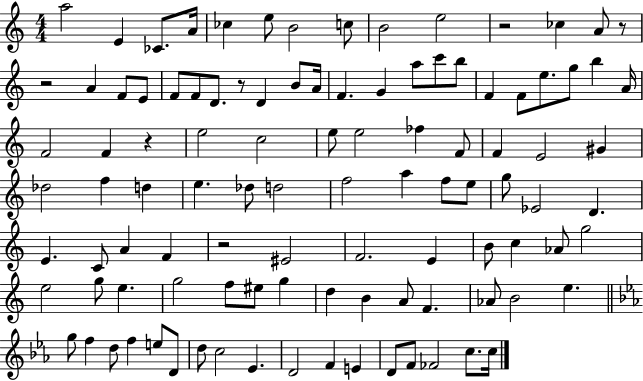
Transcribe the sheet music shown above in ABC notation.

X:1
T:
M:4/4
L:1/8
K:C
a4 E2 _C3/2 A/2 | _c2 e B4 =c | B4 e4 | z4 _c2 A z |
z4 A2 F E | F F D3/2 z D2 B A/2 | F3 G2 a c' b | F2 F e3/2 g b2 A/2 |
F4 F2 z2 | e4 c4 | e e4 _f2 =F | F2 E4 ^G2 |
_d4 f2 =d2 | e3 _d =d4 | f4 a2 f e | g _E4 D3 |
E3 C A2 F2 | z4 ^E4 | F6 E2 | B c2 _A g4 |
e4 g e3 | g4 f ^e g2 | d2 B2 A F3 | _A B4 e3 ||
K:Cm
g f2 d f2 =e D | d c4 E3 | D4 F2 =E2 | D F _F4 c3/2 c/2 |]